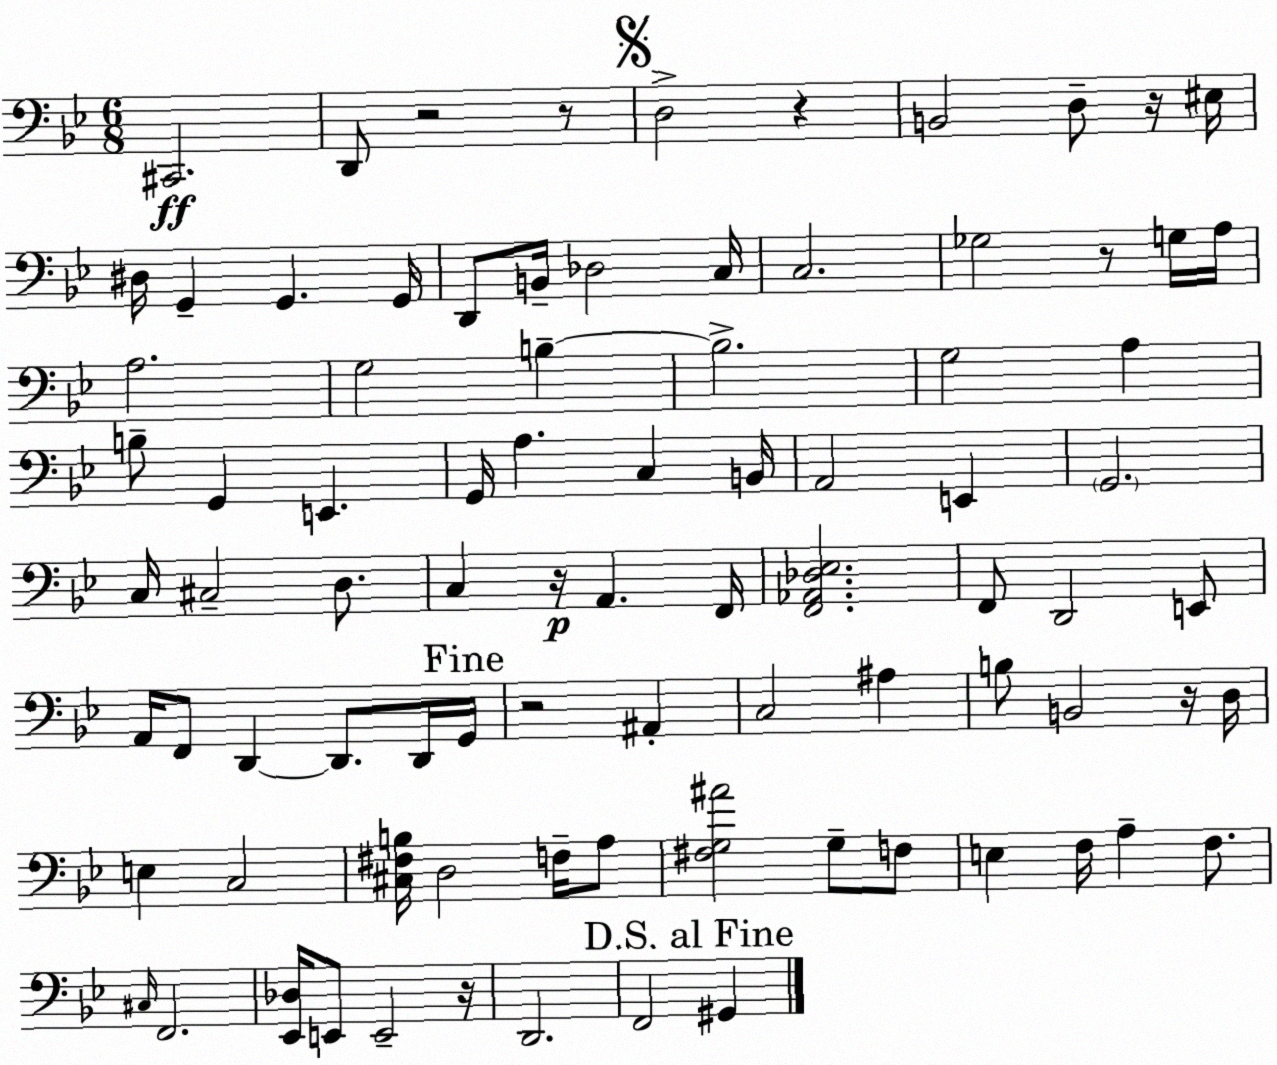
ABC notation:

X:1
T:
M:6/8
L:1/8
K:Bb clef=bass
!ff!^C,,6 | D,, z4 z !segno!| !accent!D,4 z2 | =B,,4 !tenuto!D, z/2 ^E,/2 |
^D,/2 !tenuto!G,,2 G,,3 G,,/2 | D,, !tenuto!=B,,/2 _D,4 C,/2 | C,6 | _G,4 z =G,/2 A,/2 |
A,6 | G,4 !tenuto!=B,2- | !accent!=B,6 | G,4 A,2 |
!tenuto!=B, G,,2 =E,,3 | G,,/2 A,3 C,2 =B,,/2 | A,,4 =E,,2 | G,,6 |
C,/2 !tenuto!^C,4 D,3/2 | C,2 !p!z/2 A,,3 F,,/2 | [F,,_A,,_D,E,]6 | F,, D,,4 =E,, |
A,,/2 F,, D,,2- D,,3/2 D,,/2 G,,/2 "^Fine"| z4 .^A,,2 | C,4 ^A,2 | =B, =B,,4 z/2 D,/2 |
=E,2 C,4 | [^C,^F,=B,]/2 D,4 !tenuto!=F,/2 A, | [^F,G,^A]4 !tenuto!G, =F, | =E,2 F,/2 !tenuto!A,2 F,3/2 |
{^C,/2} F,,6 | [E,,_D,]/2 =E,, !tenuto!=E,,4 z/2 | D,,6 | F,,4 ^G,,2 "^D.S. al Fine"|]